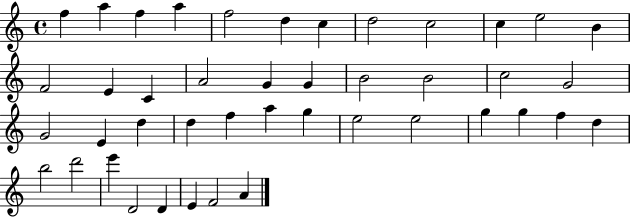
F5/q A5/q F5/q A5/q F5/h D5/q C5/q D5/h C5/h C5/q E5/h B4/q F4/h E4/q C4/q A4/h G4/q G4/q B4/h B4/h C5/h G4/h G4/h E4/q D5/q D5/q F5/q A5/q G5/q E5/h E5/h G5/q G5/q F5/q D5/q B5/h D6/h E6/q D4/h D4/q E4/q F4/h A4/q